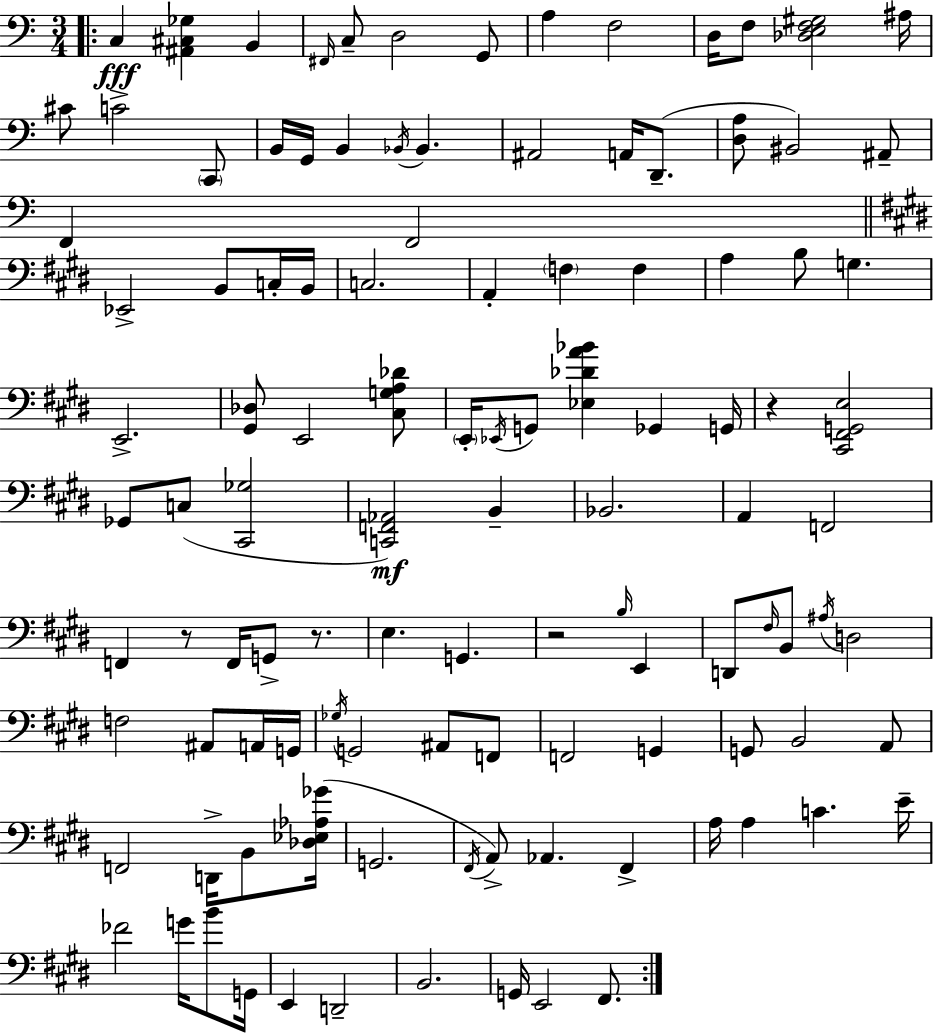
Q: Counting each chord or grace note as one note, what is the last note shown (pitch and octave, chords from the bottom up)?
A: F#2